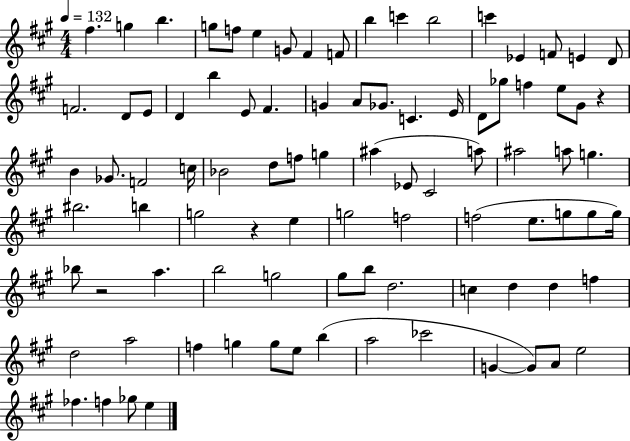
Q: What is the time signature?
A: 4/4